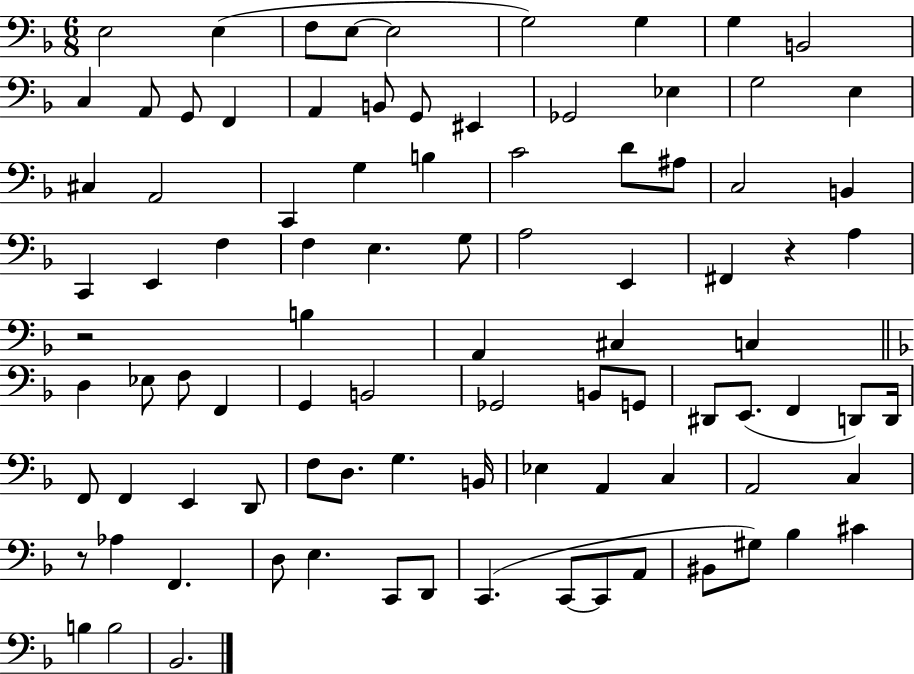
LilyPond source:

{
  \clef bass
  \numericTimeSignature
  \time 6/8
  \key f \major
  e2 e4( | f8 e8~ e2 | g2) g4 | g4 b,2 | \break c4 a,8 g,8 f,4 | a,4 b,8 g,8 eis,4 | ges,2 ees4 | g2 e4 | \break cis4 a,2 | c,4 g4 b4 | c'2 d'8 ais8 | c2 b,4 | \break c,4 e,4 f4 | f4 e4. g8 | a2 e,4 | fis,4 r4 a4 | \break r2 b4 | a,4 cis4 c4 | \bar "||" \break \key d \minor d4 ees8 f8 f,4 | g,4 b,2 | ges,2 b,8 g,8 | dis,8 e,8.( f,4 d,8) d,16 | \break f,8 f,4 e,4 d,8 | f8 d8. g4. b,16 | ees4 a,4 c4 | a,2 c4 | \break r8 aes4 f,4. | d8 e4. c,8 d,8 | c,4.( c,8~ c,8 a,8 | bis,8 gis8) bes4 cis'4 | \break b4 b2 | bes,2. | \bar "|."
}